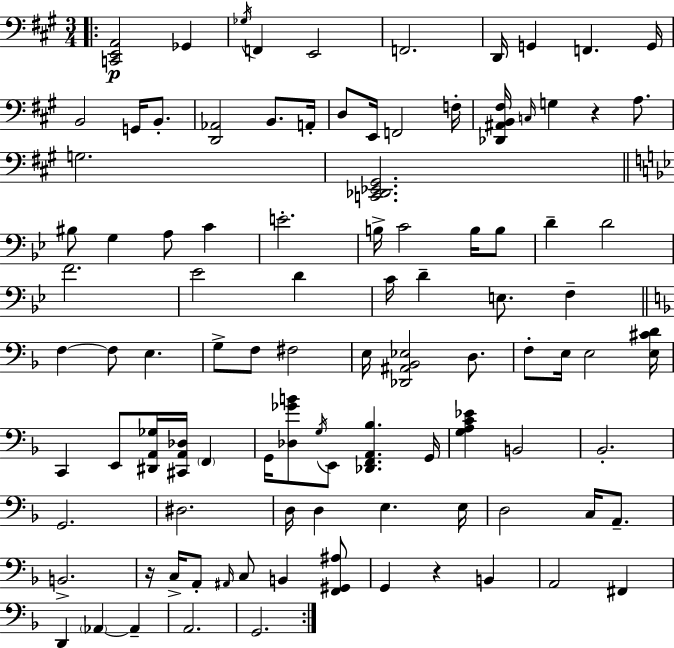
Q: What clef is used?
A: bass